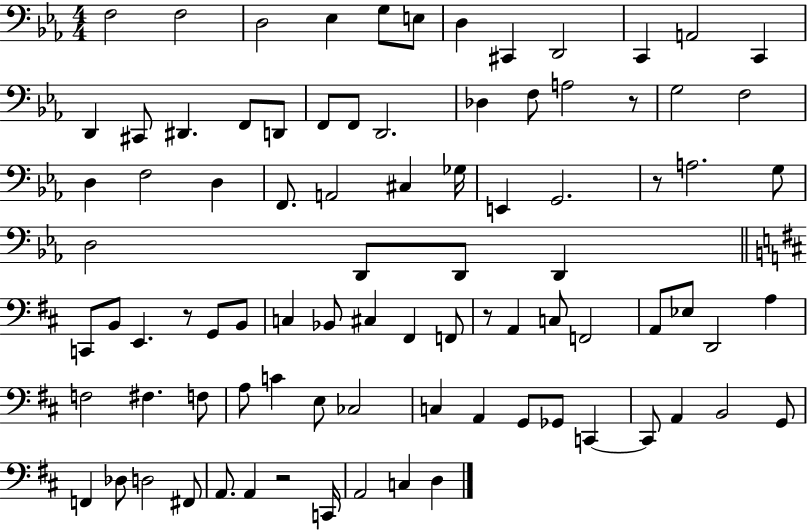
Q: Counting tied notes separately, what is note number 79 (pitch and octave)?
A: A2